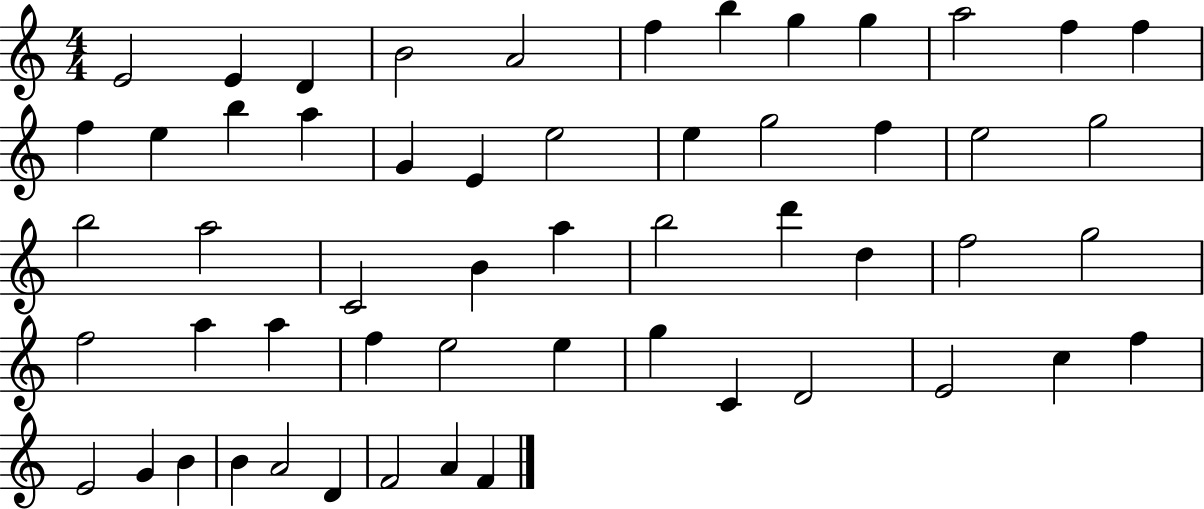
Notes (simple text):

E4/h E4/q D4/q B4/h A4/h F5/q B5/q G5/q G5/q A5/h F5/q F5/q F5/q E5/q B5/q A5/q G4/q E4/q E5/h E5/q G5/h F5/q E5/h G5/h B5/h A5/h C4/h B4/q A5/q B5/h D6/q D5/q F5/h G5/h F5/h A5/q A5/q F5/q E5/h E5/q G5/q C4/q D4/h E4/h C5/q F5/q E4/h G4/q B4/q B4/q A4/h D4/q F4/h A4/q F4/q